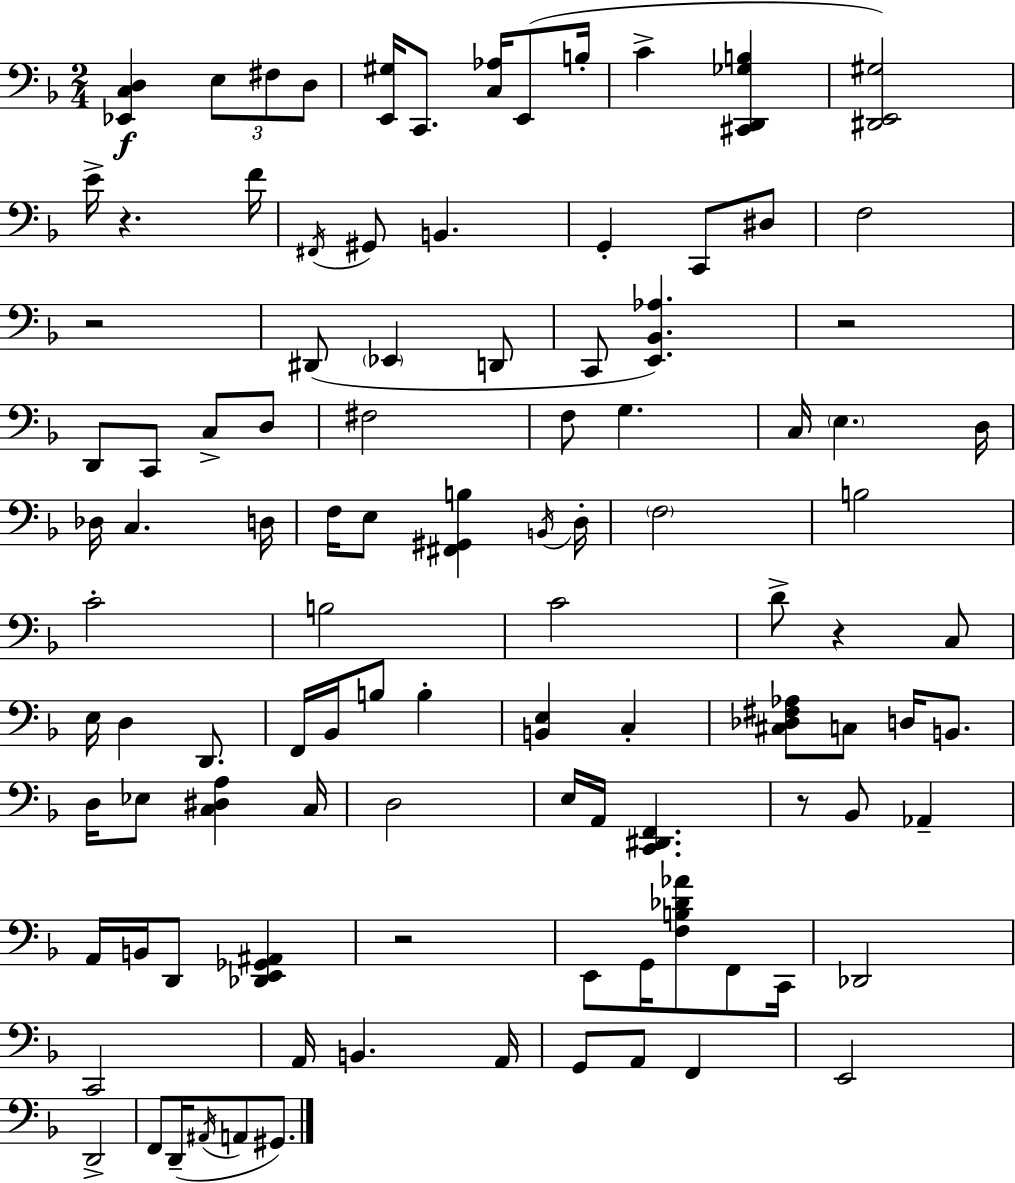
{
  \clef bass
  \numericTimeSignature
  \time 2/4
  \key f \major
  <ees, c d>4\f \tuplet 3/2 { e8 fis8 d8 } | <e, gis>16 c,8. <c aes>16 e,8( b16-. | c'4-> <cis, d, ges b>4 | <dis, e, gis>2) | \break e'16-> r4. f'16 | \acciaccatura { fis,16 } gis,8 b,4. | g,4-. c,8 dis8 | f2 | \break r2 | dis,8( \parenthesize ees,4 d,8 | c,8 <e, bes, aes>4.) | r2 | \break d,8 c,8 c8-> d8 | fis2 | f8 g4. | c16 \parenthesize e4. d16 | \break des16 c4. d16 | f16 e8 <fis, gis, b>4 \acciaccatura { b,16 } d16-. | \parenthesize f2 | b2 | \break c'2-. | b2 | c'2 | d'8-> r4 c8 | \break e16 d4 d,8. | f,16 bes,16 b8 b4-. | <b, e>4 c4-. | <cis des fis aes>8 c8 d16 b,8. | \break d16 ees8 <c dis a>4 c16 | d2 | e16 a,16 <c, dis, f,>4. | r8 bes,8 aes,4-- | \break a,16 b,16 d,8 <des, e, ges, ais,>4 | r2 | e,8 g,16 <f b des' aes'>8 f,8 c,16 | des,2 | \break c,2 | a,16 b,4. a,16 | g,8 a,8 f,4 | e,2 | \break d,2-> | f,8 d,16--( \acciaccatura { ais,16 } a,8 gis,8.) | \bar "|."
}